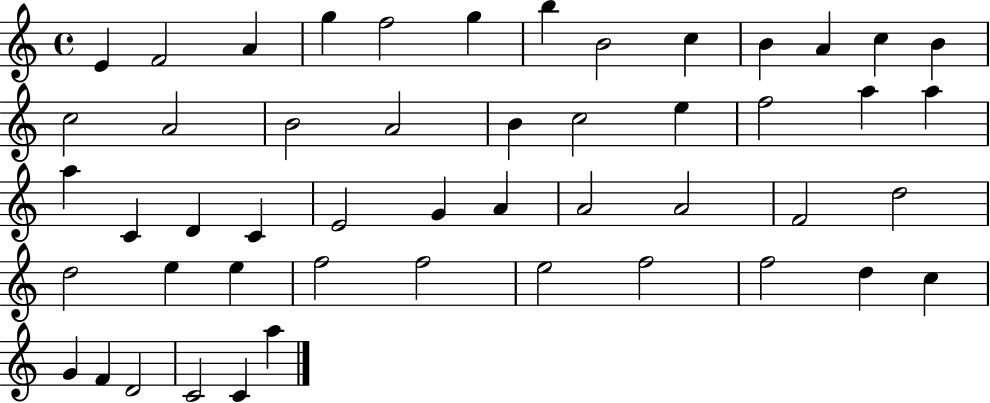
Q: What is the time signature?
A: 4/4